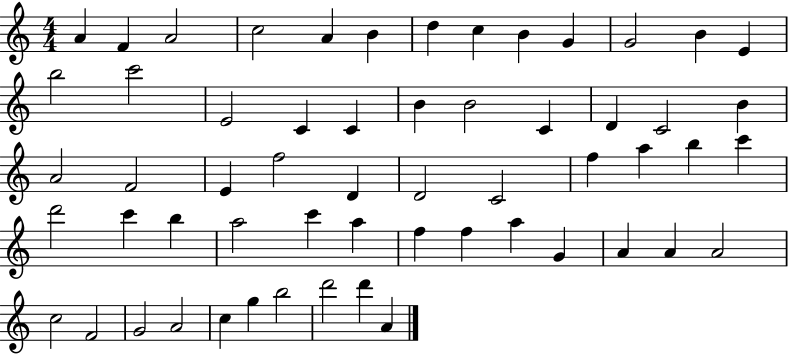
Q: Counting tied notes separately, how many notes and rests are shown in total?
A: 58